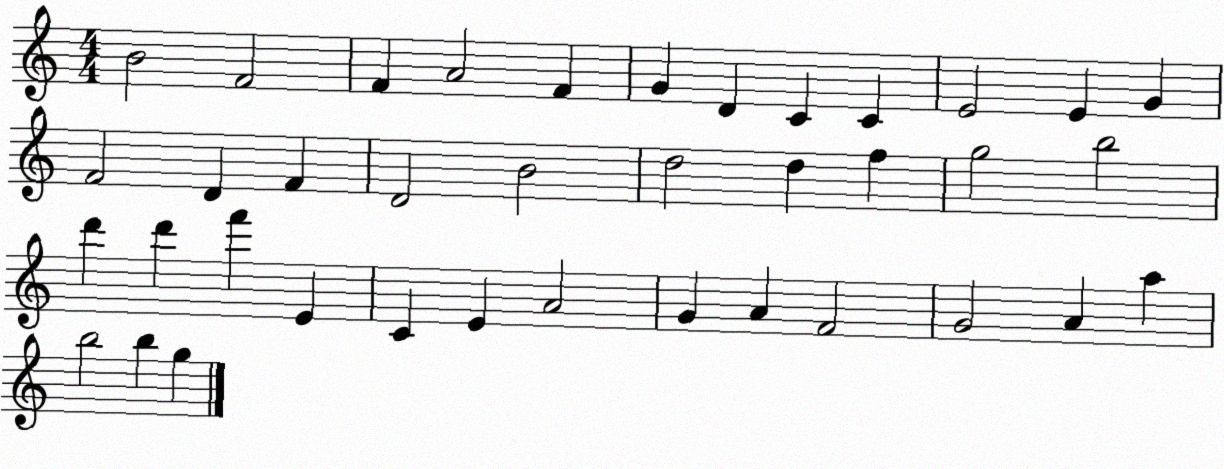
X:1
T:
M:4/4
L:1/8
K:C
B4 F4 | F2 A4 F2 | G2 D2 C2 C2 | E4 E2 G2 |
F4 D2 F2 | D4 B4 | d4 d2 f2 | g4 b4 |
d'2 d'2 f'2 E2 | C2 E2 A4 | G2 A2 F4 | G4 A2 a2 |
b4 b2 g2 |]